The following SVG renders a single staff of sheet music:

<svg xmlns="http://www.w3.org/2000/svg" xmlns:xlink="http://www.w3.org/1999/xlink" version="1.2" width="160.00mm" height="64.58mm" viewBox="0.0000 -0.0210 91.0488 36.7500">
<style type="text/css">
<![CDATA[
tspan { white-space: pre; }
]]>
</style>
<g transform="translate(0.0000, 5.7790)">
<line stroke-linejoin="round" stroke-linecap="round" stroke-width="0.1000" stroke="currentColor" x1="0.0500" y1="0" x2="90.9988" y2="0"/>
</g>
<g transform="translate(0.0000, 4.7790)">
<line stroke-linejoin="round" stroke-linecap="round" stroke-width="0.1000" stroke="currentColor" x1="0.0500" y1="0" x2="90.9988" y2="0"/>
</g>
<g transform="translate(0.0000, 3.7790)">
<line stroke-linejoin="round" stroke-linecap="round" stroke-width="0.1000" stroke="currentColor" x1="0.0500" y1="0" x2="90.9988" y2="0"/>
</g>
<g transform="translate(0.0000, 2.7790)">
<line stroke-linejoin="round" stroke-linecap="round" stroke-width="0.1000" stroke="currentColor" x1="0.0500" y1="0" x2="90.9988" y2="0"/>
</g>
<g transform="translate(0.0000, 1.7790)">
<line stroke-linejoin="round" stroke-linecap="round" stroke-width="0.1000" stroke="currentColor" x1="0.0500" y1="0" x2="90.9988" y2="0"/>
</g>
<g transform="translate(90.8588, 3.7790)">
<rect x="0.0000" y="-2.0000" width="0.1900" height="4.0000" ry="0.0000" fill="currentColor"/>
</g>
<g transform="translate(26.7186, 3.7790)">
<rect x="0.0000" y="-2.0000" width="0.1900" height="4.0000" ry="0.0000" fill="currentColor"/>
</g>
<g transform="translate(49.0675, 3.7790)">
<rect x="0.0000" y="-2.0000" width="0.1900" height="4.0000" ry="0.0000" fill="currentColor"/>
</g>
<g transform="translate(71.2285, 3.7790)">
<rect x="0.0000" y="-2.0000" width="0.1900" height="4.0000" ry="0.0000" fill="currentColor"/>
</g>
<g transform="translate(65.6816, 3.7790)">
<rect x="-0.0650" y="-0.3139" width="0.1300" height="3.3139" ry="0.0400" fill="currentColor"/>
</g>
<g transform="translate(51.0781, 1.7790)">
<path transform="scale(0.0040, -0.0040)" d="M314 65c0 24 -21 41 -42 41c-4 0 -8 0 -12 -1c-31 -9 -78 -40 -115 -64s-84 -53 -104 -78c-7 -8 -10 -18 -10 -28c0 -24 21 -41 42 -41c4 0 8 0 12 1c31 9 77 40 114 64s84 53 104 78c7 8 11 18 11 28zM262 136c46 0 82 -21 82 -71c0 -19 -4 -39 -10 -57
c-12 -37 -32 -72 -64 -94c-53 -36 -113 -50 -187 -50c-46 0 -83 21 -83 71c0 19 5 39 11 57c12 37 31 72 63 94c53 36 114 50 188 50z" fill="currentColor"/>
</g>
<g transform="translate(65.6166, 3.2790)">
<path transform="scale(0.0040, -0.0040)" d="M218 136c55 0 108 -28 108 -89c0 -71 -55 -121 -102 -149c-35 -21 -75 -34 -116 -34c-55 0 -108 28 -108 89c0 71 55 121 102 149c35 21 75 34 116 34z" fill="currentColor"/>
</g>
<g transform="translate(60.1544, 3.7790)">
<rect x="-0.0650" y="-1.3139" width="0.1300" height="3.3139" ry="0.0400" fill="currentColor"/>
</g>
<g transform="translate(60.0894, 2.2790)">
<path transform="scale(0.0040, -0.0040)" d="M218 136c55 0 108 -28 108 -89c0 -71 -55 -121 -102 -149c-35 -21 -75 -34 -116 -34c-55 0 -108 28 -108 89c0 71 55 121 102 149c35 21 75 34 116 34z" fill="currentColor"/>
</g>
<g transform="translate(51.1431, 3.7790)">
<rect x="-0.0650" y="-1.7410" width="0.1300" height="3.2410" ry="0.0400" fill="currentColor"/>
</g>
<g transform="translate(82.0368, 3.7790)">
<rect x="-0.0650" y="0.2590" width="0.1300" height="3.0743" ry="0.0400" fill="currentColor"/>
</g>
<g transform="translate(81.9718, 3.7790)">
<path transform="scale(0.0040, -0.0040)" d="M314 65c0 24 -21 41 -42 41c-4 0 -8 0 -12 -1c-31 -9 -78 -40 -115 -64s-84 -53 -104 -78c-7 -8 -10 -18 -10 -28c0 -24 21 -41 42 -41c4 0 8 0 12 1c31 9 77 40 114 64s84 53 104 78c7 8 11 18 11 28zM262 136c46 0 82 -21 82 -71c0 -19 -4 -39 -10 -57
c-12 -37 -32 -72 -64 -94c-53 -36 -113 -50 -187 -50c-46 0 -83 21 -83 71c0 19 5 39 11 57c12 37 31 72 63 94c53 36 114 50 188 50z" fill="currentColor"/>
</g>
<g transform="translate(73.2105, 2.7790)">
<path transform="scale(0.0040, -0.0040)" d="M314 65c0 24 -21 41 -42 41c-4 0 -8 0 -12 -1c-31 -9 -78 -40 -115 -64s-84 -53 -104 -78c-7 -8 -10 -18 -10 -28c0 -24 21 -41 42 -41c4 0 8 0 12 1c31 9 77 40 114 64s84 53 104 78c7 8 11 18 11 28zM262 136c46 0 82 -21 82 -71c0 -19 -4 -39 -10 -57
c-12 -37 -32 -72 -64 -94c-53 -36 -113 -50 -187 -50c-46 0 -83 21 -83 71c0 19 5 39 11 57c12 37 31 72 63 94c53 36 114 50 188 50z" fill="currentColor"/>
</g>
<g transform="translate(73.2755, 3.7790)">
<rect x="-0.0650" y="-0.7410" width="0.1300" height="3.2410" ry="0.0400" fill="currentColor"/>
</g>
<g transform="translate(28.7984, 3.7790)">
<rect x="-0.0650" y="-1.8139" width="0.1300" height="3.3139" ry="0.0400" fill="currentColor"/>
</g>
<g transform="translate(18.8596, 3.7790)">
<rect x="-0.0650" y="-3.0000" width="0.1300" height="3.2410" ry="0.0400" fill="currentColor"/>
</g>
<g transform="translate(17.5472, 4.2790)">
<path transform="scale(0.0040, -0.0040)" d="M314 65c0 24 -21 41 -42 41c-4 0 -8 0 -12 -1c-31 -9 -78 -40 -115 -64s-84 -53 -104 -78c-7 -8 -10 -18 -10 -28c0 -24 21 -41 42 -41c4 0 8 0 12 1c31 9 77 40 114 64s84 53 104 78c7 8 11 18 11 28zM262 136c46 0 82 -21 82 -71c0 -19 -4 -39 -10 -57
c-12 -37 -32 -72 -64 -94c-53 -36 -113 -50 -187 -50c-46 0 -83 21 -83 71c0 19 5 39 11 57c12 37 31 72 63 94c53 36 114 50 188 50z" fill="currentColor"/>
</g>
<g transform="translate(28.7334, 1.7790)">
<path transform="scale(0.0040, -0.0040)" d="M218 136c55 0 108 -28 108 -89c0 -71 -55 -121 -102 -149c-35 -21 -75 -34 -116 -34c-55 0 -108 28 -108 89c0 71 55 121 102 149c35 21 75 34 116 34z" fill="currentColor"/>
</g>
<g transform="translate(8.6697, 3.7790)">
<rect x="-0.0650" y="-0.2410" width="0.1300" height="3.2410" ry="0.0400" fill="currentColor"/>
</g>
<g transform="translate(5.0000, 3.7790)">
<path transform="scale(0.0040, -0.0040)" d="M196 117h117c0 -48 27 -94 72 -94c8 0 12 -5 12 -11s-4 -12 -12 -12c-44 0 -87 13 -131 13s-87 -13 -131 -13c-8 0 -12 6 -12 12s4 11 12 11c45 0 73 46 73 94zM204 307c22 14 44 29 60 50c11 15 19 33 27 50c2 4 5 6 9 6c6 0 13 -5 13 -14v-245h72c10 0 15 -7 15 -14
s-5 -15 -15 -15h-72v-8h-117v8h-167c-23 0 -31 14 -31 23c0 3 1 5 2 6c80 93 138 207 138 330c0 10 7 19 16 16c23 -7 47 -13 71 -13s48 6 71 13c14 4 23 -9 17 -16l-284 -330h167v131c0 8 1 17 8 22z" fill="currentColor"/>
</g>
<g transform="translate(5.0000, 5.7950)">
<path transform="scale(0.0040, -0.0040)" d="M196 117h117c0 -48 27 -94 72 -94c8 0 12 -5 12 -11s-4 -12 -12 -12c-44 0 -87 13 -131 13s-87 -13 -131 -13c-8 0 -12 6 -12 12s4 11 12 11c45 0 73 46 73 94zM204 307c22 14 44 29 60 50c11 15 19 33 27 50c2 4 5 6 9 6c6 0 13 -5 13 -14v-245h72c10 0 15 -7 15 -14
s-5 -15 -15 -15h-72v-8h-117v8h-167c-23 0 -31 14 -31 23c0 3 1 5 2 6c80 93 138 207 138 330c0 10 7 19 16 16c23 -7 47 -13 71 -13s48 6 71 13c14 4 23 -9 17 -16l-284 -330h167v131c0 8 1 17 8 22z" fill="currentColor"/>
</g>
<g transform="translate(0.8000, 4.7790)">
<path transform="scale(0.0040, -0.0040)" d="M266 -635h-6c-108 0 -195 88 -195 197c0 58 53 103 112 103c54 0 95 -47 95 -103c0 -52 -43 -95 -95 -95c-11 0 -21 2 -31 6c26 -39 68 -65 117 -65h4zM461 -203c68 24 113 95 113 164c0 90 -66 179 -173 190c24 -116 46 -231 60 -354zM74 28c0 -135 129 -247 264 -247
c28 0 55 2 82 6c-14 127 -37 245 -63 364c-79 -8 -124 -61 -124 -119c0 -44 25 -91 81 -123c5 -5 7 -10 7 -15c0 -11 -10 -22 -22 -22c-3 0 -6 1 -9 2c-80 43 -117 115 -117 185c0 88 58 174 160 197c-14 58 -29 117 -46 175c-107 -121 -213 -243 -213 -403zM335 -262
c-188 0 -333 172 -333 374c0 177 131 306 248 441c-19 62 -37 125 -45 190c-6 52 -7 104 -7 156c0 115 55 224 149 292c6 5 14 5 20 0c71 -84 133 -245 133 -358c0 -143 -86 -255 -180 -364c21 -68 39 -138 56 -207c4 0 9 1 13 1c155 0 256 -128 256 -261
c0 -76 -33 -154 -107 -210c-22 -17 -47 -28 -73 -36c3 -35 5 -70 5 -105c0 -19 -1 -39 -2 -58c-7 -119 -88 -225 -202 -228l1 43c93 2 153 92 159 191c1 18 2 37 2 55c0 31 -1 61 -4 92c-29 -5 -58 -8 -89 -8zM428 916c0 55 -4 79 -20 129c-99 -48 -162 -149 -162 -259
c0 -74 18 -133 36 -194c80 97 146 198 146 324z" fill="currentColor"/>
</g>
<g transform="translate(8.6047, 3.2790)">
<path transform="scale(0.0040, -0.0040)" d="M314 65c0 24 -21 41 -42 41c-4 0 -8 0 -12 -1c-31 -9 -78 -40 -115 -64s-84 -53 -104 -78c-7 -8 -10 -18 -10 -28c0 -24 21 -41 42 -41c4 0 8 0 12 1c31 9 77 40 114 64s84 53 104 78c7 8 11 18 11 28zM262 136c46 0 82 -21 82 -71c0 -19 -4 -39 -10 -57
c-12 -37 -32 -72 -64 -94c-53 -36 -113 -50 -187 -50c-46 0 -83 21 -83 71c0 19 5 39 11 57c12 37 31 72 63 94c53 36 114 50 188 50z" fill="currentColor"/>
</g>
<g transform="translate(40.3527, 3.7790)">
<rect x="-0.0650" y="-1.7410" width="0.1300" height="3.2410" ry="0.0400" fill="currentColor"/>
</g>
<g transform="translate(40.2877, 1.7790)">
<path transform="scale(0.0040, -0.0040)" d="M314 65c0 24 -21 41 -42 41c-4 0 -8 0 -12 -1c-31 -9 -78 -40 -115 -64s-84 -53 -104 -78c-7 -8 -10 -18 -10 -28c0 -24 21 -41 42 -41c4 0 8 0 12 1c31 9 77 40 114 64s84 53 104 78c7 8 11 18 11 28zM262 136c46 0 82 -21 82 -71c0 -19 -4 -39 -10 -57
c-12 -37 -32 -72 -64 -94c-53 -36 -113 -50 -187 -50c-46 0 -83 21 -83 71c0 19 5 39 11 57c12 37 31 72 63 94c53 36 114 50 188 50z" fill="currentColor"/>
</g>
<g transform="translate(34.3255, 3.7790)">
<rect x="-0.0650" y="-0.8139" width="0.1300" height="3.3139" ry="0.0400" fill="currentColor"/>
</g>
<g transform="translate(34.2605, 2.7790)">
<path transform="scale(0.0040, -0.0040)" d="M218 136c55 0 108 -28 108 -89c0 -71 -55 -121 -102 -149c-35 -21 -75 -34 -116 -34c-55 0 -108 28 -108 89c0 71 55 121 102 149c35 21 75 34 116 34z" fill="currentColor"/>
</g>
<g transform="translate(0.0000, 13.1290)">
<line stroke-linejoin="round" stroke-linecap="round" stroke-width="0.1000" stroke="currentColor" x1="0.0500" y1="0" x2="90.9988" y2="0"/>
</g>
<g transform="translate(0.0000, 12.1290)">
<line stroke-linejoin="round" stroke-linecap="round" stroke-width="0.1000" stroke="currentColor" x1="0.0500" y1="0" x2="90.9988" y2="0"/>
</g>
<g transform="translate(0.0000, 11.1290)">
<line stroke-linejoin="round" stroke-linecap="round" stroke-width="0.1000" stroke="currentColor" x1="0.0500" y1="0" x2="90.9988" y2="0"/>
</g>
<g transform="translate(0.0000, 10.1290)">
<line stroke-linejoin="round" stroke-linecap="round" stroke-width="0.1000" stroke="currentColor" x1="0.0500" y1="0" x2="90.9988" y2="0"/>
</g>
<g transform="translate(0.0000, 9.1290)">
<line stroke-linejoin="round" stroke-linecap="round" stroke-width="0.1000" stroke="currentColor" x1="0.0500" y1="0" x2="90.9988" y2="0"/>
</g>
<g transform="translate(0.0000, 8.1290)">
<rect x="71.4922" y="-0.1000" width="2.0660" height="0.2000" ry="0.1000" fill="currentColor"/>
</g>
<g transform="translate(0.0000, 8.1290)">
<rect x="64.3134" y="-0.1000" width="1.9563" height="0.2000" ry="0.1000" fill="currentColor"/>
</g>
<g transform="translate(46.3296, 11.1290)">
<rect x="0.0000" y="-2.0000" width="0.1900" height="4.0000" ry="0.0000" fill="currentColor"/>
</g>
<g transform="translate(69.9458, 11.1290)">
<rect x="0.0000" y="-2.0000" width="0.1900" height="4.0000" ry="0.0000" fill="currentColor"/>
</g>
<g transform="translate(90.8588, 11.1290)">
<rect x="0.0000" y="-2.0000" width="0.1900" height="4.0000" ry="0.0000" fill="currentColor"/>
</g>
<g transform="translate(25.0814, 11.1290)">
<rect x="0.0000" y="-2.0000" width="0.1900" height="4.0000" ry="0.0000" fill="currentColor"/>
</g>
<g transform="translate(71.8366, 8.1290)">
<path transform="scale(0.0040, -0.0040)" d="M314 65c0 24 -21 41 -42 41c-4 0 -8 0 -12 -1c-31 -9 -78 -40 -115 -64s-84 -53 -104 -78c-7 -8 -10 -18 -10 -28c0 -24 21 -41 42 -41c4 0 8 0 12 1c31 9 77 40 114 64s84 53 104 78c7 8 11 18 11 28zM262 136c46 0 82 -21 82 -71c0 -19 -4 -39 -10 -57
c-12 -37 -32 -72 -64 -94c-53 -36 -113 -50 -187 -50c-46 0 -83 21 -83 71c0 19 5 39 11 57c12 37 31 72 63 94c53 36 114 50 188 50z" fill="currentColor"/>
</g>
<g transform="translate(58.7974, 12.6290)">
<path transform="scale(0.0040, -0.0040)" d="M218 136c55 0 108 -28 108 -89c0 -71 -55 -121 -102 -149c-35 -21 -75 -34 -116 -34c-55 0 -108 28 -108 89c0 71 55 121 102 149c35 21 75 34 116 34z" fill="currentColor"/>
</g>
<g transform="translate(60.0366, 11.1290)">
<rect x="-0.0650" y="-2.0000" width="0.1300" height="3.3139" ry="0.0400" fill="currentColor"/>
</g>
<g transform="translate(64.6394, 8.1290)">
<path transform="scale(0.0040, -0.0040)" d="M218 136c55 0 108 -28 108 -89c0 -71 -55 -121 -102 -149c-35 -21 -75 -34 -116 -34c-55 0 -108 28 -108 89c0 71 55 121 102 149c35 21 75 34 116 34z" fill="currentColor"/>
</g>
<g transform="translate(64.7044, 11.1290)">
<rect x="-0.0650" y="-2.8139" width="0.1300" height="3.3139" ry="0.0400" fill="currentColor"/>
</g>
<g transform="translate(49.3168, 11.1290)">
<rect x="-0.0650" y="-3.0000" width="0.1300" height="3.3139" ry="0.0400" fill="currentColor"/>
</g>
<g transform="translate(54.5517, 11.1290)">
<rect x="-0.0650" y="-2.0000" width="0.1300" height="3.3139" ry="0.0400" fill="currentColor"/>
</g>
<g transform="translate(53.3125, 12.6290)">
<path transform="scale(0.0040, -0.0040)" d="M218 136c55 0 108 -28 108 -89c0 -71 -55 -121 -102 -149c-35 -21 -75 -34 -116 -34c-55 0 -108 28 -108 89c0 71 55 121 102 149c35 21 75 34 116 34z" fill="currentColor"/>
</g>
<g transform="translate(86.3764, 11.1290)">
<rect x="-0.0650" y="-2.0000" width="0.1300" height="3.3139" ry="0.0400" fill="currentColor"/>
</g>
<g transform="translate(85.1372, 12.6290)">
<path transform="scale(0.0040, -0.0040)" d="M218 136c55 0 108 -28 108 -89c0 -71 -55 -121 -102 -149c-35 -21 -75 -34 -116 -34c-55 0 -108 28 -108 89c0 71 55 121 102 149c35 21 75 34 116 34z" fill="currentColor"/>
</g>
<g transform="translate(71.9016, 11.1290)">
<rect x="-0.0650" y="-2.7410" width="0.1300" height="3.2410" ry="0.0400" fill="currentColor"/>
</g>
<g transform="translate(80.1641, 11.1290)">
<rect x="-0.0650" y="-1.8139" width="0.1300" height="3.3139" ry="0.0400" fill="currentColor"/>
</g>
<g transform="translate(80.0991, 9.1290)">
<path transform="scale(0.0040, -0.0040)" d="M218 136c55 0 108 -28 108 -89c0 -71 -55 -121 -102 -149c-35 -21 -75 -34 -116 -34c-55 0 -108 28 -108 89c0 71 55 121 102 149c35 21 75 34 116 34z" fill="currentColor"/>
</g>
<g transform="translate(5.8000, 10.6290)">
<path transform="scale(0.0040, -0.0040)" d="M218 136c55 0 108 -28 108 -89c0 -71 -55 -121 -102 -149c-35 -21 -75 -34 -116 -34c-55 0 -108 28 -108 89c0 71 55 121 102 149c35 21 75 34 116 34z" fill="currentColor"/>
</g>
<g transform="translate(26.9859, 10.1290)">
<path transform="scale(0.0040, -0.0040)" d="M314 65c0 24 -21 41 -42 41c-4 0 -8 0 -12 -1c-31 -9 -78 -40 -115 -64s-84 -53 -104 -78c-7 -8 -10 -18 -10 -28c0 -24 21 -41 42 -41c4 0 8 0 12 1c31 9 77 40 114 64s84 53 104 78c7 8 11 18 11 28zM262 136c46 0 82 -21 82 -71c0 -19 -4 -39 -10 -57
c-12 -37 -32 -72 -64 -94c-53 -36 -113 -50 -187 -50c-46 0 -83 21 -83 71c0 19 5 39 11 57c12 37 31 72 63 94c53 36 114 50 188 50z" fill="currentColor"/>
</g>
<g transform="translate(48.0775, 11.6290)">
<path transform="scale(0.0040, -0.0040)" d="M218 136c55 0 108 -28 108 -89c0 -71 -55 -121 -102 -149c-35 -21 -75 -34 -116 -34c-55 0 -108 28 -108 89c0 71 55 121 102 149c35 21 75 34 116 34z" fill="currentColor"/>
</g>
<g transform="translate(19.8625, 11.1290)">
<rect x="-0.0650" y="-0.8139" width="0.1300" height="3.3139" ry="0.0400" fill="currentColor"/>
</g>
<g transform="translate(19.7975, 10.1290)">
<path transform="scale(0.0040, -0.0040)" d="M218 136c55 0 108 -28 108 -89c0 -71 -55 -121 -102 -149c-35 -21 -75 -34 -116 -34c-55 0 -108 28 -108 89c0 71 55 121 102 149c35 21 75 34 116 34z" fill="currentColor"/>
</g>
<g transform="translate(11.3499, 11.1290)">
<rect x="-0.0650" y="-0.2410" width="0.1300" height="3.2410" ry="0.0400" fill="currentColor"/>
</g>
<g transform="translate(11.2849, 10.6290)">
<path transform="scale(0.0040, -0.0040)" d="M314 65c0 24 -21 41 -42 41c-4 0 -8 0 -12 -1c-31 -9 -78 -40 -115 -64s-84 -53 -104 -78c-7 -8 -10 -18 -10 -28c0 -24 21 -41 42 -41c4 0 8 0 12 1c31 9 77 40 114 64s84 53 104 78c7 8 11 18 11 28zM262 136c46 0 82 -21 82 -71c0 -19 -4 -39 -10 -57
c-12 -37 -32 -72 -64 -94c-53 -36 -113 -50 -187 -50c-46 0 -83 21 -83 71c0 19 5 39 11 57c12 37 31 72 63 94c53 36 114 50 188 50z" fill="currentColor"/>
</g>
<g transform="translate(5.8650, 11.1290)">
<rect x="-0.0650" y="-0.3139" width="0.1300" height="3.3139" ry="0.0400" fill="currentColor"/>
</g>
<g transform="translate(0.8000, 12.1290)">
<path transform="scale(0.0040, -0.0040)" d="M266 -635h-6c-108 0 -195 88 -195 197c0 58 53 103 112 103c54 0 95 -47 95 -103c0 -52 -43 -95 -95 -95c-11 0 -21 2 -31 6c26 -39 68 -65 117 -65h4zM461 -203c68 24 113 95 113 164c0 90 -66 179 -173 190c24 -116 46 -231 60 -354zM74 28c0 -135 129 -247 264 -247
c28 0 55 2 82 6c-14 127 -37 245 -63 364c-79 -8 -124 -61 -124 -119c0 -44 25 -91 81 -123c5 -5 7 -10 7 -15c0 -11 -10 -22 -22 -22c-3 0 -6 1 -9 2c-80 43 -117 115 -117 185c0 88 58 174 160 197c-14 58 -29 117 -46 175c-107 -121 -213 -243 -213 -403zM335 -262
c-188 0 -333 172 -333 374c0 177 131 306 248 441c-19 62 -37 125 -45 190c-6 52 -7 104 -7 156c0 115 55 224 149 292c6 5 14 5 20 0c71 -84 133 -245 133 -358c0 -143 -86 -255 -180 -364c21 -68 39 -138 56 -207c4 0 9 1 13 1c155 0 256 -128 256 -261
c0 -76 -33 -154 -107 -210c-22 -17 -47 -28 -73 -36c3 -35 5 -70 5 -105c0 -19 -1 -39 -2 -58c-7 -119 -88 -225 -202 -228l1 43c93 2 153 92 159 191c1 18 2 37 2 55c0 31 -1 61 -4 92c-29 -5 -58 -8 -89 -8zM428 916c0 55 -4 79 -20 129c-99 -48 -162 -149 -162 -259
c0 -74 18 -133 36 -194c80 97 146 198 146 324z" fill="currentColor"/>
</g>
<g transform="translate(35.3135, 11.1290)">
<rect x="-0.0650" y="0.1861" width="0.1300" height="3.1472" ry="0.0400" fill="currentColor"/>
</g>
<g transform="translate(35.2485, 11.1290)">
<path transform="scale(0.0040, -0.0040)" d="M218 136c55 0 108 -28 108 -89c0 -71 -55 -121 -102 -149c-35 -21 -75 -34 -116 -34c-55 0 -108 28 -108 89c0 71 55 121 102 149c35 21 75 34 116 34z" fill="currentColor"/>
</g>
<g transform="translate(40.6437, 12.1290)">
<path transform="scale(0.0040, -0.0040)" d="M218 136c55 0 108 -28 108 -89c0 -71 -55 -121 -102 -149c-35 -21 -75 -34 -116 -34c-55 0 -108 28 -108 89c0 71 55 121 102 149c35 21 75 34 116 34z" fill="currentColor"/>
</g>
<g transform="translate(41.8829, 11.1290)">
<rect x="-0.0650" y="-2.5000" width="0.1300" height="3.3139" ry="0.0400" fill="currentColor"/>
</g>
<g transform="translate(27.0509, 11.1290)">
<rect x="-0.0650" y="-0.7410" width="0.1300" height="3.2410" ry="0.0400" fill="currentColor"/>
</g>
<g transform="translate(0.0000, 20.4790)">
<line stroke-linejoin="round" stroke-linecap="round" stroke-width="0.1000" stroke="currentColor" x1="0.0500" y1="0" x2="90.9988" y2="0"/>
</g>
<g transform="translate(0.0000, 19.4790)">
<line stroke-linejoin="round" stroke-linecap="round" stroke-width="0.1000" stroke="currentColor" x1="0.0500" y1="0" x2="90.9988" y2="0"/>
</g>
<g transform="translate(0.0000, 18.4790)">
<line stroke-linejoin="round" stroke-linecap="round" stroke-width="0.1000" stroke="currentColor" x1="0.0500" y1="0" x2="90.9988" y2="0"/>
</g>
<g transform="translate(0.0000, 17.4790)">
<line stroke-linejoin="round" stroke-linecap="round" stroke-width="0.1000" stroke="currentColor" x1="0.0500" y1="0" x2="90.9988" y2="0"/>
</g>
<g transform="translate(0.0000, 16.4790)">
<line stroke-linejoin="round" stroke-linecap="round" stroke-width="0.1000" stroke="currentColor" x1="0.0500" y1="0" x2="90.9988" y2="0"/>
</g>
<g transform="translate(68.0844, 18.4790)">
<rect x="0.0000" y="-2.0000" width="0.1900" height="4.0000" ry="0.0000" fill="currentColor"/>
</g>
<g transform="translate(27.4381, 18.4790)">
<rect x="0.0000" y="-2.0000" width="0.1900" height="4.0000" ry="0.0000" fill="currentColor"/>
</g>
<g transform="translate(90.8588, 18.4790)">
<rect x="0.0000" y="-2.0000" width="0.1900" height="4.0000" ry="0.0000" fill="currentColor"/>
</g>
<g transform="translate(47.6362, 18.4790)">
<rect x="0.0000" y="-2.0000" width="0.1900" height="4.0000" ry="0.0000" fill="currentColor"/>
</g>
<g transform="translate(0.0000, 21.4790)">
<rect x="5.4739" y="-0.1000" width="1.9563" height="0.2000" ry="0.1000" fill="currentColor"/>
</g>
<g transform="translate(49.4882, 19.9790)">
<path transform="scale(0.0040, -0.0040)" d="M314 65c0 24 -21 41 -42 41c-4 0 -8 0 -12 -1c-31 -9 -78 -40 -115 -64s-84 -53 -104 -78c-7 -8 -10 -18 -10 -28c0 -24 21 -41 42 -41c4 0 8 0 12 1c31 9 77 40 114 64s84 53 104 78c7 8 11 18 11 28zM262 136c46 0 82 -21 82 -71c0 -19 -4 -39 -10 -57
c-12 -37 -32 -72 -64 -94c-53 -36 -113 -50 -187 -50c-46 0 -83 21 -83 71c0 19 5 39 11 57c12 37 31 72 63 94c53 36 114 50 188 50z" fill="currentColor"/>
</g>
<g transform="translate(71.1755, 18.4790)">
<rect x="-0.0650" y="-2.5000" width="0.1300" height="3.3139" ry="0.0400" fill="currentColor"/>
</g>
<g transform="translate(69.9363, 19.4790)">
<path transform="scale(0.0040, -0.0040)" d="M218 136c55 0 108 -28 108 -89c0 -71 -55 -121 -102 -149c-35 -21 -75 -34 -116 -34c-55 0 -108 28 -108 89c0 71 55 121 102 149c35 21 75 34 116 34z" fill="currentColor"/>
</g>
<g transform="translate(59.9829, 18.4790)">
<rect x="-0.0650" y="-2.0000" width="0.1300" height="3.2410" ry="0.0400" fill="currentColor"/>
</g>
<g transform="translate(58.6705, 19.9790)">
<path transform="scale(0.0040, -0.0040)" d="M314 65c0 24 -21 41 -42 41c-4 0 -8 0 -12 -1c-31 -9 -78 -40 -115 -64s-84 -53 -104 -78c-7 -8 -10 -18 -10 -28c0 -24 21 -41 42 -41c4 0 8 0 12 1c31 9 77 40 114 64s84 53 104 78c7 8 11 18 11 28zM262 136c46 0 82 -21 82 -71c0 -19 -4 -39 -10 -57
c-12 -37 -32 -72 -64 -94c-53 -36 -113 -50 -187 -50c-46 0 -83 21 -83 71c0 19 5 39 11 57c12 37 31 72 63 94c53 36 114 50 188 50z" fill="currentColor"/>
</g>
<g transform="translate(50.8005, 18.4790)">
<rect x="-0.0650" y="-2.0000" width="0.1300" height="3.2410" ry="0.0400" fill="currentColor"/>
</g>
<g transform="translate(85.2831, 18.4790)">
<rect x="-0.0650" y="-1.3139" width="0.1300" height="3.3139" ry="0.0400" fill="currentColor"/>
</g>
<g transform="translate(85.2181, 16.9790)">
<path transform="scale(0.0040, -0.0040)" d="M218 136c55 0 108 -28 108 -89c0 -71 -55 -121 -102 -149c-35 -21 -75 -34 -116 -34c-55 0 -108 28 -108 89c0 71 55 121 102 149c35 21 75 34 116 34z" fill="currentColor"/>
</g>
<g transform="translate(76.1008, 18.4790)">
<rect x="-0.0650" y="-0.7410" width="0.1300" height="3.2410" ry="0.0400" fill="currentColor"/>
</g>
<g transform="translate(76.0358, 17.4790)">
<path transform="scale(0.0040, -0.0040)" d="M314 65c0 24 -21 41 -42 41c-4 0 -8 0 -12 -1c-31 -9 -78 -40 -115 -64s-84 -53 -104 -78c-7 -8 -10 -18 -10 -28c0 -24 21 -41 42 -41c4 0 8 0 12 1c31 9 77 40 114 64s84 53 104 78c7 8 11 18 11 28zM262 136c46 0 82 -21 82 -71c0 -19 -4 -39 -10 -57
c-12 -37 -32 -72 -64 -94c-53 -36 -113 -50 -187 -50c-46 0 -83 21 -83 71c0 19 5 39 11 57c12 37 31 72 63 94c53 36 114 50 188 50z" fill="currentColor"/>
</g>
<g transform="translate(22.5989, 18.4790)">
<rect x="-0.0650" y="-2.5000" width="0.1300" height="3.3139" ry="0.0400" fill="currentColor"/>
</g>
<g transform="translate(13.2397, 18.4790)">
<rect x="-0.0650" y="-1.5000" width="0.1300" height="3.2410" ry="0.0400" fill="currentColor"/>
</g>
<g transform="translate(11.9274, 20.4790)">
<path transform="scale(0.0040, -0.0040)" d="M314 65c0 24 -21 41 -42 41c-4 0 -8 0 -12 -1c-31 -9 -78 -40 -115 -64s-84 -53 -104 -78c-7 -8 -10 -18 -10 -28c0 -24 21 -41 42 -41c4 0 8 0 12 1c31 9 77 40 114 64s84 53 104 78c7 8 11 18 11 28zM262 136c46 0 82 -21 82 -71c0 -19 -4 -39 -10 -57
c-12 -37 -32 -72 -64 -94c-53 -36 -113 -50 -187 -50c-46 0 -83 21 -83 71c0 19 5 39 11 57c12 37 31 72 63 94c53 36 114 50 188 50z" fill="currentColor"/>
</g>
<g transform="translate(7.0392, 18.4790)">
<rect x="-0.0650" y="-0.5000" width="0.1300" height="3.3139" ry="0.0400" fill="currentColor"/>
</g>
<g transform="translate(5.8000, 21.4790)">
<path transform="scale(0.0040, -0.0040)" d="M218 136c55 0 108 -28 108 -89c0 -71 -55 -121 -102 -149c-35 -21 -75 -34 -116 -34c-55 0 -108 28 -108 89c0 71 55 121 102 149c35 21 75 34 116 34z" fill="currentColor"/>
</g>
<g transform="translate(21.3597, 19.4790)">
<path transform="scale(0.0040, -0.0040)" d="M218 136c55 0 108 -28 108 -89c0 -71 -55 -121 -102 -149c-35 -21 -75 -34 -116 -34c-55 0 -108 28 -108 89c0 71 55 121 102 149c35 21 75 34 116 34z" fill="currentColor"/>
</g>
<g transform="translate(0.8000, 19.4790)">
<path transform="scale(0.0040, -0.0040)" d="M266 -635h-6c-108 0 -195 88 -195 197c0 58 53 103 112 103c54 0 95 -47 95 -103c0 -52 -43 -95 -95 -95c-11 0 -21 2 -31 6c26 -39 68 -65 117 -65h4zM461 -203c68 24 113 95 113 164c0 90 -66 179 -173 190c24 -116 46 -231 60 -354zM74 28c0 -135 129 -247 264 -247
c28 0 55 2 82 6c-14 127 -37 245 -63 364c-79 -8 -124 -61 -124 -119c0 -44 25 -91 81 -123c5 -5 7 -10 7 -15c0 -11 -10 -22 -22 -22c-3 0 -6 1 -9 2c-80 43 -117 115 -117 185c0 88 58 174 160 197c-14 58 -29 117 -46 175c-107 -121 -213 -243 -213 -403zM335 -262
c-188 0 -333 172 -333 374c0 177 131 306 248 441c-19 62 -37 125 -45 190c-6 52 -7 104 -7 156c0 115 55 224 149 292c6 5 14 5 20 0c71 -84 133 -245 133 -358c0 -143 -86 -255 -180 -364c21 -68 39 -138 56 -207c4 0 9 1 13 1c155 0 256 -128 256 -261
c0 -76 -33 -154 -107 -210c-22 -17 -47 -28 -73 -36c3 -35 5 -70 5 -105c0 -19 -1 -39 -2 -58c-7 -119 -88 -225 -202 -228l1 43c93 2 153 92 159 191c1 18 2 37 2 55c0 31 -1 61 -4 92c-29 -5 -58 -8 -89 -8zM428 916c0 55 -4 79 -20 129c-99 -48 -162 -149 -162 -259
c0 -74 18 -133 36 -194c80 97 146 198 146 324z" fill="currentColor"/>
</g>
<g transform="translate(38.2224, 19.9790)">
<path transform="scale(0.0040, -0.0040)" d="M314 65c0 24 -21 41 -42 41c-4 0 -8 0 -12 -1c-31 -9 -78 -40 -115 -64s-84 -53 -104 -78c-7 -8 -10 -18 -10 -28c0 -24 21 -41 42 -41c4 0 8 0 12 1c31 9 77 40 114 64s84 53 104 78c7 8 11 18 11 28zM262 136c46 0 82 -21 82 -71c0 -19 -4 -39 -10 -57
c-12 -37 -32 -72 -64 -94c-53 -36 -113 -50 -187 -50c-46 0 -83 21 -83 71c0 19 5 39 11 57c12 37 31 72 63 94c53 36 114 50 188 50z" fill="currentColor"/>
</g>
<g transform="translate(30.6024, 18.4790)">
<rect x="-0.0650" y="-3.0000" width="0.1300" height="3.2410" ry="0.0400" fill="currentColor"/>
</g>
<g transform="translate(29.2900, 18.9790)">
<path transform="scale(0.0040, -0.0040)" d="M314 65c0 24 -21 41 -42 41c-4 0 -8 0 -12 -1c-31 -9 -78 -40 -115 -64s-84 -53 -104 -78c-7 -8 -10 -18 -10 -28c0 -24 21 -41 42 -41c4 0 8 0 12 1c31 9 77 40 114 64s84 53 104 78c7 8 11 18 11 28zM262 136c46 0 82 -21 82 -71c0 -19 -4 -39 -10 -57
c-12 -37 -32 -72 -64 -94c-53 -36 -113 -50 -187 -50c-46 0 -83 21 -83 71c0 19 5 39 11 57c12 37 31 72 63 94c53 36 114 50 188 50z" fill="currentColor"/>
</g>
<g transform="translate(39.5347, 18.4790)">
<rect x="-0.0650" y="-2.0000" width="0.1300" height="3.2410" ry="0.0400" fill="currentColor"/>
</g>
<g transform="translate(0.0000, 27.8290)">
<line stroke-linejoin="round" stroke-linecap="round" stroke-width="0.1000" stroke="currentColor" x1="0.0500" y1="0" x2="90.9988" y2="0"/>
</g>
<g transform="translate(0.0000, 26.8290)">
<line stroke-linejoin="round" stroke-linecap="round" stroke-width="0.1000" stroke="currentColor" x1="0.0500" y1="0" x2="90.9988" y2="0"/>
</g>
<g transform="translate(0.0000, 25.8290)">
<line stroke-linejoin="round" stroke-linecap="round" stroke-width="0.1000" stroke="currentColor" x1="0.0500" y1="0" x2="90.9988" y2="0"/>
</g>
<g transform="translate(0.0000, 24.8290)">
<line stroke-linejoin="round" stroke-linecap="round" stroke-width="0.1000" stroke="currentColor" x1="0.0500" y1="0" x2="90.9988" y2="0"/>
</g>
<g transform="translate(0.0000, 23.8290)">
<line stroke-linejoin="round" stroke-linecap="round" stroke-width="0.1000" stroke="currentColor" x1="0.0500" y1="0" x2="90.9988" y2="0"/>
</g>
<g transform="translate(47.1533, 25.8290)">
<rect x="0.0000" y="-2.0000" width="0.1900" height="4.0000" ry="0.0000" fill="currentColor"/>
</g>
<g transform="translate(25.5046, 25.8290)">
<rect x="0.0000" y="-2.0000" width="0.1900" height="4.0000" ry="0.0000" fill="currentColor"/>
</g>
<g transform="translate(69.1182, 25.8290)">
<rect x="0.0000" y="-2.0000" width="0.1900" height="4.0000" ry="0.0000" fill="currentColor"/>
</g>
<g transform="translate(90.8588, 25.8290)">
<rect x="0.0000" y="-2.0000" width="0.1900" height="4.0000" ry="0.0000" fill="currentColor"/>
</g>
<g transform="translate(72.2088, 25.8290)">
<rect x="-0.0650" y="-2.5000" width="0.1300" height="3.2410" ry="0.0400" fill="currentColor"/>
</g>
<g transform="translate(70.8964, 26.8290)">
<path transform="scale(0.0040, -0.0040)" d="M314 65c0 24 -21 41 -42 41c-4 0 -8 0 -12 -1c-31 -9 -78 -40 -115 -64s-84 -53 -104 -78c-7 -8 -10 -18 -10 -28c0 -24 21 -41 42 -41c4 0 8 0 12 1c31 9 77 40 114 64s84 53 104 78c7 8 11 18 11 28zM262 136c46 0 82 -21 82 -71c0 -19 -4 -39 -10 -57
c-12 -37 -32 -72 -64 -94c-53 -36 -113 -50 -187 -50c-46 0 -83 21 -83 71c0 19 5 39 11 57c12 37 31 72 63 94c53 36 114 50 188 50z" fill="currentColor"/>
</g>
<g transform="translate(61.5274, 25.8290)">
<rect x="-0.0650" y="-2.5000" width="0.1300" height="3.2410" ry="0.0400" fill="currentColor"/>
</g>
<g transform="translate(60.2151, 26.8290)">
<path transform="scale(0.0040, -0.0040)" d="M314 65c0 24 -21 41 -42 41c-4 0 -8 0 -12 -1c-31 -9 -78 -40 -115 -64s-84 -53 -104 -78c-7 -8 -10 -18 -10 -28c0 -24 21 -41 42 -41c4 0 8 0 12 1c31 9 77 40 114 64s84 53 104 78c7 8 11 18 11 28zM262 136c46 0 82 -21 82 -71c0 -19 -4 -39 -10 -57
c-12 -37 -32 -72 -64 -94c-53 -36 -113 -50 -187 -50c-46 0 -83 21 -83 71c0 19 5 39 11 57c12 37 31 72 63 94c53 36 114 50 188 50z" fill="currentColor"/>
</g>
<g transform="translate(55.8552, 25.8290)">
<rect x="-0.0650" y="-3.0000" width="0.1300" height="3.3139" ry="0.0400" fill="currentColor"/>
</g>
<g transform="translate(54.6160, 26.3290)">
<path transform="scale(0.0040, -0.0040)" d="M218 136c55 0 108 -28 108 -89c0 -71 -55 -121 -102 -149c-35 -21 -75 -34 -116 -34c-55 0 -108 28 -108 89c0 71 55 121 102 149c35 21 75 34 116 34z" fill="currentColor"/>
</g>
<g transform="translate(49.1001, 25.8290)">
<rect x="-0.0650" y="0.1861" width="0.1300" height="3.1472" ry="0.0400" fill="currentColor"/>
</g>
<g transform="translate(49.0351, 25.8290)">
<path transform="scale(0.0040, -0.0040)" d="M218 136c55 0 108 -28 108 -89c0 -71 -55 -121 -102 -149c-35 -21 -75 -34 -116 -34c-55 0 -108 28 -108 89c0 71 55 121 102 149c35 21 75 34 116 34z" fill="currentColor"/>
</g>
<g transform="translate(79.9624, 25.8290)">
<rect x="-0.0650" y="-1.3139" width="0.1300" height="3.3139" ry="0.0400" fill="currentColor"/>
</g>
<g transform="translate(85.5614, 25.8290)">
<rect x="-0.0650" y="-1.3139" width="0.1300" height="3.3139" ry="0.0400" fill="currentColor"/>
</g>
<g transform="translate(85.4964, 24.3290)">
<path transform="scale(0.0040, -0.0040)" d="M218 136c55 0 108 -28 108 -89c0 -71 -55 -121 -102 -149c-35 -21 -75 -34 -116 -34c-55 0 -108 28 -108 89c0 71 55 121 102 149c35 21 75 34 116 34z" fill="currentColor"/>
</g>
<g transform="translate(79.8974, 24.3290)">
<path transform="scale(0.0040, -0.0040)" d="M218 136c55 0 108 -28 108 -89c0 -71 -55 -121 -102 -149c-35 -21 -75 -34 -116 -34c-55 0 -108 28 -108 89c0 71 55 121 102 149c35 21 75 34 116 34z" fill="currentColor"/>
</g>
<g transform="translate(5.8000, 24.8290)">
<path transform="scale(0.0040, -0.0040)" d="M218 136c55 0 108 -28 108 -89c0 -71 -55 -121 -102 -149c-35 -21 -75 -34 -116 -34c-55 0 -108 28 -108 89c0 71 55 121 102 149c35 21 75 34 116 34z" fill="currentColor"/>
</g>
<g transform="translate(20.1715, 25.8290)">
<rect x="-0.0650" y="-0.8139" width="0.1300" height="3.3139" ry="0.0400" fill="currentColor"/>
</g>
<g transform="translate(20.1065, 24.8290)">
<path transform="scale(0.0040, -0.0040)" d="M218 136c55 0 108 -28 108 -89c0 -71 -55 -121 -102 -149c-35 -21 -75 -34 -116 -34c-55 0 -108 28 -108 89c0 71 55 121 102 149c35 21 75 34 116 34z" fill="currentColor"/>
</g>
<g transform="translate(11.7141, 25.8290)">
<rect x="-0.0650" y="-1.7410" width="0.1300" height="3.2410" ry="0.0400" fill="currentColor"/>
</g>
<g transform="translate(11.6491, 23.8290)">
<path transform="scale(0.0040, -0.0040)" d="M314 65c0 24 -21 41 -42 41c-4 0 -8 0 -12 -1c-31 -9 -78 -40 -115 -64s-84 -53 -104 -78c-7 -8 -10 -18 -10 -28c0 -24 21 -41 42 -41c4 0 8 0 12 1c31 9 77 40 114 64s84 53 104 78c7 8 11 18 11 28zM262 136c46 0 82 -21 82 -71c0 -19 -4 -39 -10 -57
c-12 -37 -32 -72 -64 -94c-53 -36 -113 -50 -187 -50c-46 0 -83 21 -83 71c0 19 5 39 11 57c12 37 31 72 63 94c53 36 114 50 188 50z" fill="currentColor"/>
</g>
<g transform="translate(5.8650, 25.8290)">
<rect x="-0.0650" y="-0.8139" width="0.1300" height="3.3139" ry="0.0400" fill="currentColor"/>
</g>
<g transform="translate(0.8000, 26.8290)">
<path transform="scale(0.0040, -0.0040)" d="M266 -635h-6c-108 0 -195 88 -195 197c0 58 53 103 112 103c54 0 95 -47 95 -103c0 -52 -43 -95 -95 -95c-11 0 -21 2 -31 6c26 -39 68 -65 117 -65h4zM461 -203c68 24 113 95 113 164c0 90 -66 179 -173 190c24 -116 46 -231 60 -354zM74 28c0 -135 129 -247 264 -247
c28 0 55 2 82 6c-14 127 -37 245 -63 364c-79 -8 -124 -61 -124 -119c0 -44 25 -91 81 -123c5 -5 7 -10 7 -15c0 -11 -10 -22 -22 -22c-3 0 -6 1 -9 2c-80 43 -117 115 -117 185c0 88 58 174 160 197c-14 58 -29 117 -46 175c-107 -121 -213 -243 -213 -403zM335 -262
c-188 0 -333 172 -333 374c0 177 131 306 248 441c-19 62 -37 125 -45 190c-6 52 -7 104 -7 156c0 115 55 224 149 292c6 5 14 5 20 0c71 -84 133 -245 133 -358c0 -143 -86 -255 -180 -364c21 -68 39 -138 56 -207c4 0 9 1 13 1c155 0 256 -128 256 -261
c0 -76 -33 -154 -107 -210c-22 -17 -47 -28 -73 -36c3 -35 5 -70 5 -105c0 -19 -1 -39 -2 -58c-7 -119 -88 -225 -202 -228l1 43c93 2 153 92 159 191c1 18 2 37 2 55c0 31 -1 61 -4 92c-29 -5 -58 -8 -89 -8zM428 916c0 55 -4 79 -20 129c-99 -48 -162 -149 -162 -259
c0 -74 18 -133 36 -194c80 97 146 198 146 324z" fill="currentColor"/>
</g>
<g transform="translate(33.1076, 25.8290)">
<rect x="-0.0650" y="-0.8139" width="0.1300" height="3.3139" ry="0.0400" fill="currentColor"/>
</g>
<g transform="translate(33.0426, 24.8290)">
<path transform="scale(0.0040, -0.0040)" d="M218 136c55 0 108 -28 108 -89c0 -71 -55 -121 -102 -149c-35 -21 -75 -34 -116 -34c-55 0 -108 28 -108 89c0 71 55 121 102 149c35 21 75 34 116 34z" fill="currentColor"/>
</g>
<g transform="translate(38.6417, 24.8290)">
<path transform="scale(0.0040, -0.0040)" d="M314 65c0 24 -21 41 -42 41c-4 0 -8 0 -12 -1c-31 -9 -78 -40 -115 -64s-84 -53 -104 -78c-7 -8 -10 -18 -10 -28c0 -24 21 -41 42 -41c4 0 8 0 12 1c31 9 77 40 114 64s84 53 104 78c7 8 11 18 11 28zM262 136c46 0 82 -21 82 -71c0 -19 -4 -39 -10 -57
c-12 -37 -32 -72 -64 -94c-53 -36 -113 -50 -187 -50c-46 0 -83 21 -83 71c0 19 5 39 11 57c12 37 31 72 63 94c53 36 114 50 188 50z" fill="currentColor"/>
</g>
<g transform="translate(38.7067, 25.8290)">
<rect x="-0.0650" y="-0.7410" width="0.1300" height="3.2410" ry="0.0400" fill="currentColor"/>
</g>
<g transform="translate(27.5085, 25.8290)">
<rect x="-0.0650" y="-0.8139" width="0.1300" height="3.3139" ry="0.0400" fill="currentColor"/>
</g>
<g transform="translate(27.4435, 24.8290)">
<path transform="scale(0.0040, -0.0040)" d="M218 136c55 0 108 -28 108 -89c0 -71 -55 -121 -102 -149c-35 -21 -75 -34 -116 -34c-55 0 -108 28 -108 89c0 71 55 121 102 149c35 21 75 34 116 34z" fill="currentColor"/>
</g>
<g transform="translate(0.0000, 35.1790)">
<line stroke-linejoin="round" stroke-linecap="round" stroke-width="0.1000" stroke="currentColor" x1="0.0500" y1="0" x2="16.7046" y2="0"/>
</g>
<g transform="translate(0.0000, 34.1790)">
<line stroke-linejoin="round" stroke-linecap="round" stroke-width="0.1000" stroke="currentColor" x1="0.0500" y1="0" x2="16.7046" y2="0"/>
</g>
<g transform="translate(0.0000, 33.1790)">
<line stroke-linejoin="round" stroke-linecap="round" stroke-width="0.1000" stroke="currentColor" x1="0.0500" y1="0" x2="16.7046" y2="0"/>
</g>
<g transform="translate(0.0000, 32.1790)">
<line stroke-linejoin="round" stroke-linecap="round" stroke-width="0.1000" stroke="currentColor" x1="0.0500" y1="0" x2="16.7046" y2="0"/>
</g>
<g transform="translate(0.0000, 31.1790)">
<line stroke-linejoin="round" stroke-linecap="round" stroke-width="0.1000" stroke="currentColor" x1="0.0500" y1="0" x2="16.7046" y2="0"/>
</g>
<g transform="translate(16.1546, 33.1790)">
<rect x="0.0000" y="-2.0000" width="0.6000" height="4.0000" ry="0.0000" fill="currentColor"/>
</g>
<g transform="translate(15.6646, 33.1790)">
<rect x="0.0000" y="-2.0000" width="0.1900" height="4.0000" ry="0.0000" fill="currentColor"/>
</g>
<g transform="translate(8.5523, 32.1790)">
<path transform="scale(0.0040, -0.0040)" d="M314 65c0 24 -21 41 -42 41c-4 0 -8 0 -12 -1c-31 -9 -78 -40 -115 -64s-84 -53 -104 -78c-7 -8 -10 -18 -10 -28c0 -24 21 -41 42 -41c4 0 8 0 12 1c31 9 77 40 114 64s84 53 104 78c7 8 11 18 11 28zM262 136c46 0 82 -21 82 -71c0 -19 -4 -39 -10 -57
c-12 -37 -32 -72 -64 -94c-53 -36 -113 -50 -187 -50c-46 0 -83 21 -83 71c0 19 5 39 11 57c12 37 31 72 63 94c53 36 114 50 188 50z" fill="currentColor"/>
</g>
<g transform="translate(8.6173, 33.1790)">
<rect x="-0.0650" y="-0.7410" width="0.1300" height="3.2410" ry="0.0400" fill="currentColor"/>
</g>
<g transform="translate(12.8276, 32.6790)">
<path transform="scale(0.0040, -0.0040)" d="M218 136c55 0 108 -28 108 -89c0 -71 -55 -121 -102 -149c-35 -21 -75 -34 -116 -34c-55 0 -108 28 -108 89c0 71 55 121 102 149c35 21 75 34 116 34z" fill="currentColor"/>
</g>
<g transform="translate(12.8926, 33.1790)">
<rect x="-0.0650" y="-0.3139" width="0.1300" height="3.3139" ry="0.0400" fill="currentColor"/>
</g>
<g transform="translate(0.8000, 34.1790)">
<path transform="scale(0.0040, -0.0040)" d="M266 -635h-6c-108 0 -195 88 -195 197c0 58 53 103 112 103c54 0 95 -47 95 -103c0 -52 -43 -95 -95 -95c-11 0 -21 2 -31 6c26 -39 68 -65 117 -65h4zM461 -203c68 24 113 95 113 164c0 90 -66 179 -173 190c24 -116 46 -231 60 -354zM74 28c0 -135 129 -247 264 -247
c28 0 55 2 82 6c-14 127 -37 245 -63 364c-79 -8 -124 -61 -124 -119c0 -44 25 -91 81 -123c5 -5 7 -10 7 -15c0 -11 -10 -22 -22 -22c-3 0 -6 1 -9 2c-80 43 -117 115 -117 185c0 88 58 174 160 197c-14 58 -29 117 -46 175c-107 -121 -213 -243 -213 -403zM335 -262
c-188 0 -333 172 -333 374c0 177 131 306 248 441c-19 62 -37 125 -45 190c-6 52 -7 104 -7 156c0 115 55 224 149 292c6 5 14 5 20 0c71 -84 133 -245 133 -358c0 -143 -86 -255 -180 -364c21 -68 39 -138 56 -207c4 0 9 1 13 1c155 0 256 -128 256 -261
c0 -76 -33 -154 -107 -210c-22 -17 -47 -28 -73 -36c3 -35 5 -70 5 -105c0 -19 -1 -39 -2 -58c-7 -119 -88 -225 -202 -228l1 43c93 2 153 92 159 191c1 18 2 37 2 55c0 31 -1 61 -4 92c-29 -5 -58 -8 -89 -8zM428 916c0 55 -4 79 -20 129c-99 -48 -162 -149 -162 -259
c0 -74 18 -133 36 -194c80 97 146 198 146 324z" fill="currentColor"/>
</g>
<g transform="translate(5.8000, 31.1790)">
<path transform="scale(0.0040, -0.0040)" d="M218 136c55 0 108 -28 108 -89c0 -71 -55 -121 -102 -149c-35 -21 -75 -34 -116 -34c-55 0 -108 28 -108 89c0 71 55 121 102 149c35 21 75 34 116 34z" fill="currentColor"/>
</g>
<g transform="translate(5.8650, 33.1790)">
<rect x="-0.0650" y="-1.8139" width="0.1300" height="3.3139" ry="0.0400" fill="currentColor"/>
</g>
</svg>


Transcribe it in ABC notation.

X:1
T:
M:4/4
L:1/8
K:C
c4 A4 | f2 d2 f4 | f4 e2 c2 | d4 B4 |
c2 c4 d2 | d4 B2 G2 | A2 F2 F2 a2 | a4 f2 F2 |
C2 E4 G2 | A4 F4 | F4 F4 | G2 d4 e2 |
d2 f4 d2 | d2 d2 d4 | B2 A2 G4 | G4 e2 e2 |
f2 d4 c2 |]